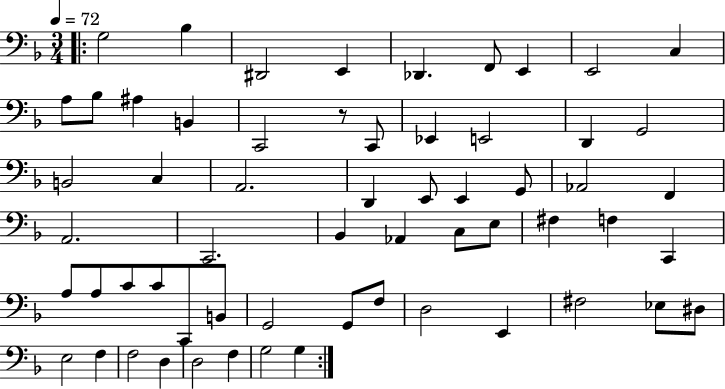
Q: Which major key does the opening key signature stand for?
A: F major